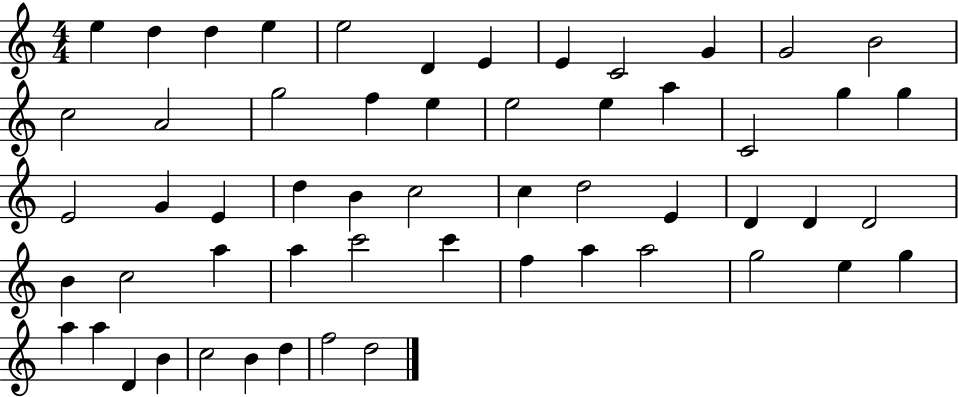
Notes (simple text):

E5/q D5/q D5/q E5/q E5/h D4/q E4/q E4/q C4/h G4/q G4/h B4/h C5/h A4/h G5/h F5/q E5/q E5/h E5/q A5/q C4/h G5/q G5/q E4/h G4/q E4/q D5/q B4/q C5/h C5/q D5/h E4/q D4/q D4/q D4/h B4/q C5/h A5/q A5/q C6/h C6/q F5/q A5/q A5/h G5/h E5/q G5/q A5/q A5/q D4/q B4/q C5/h B4/q D5/q F5/h D5/h